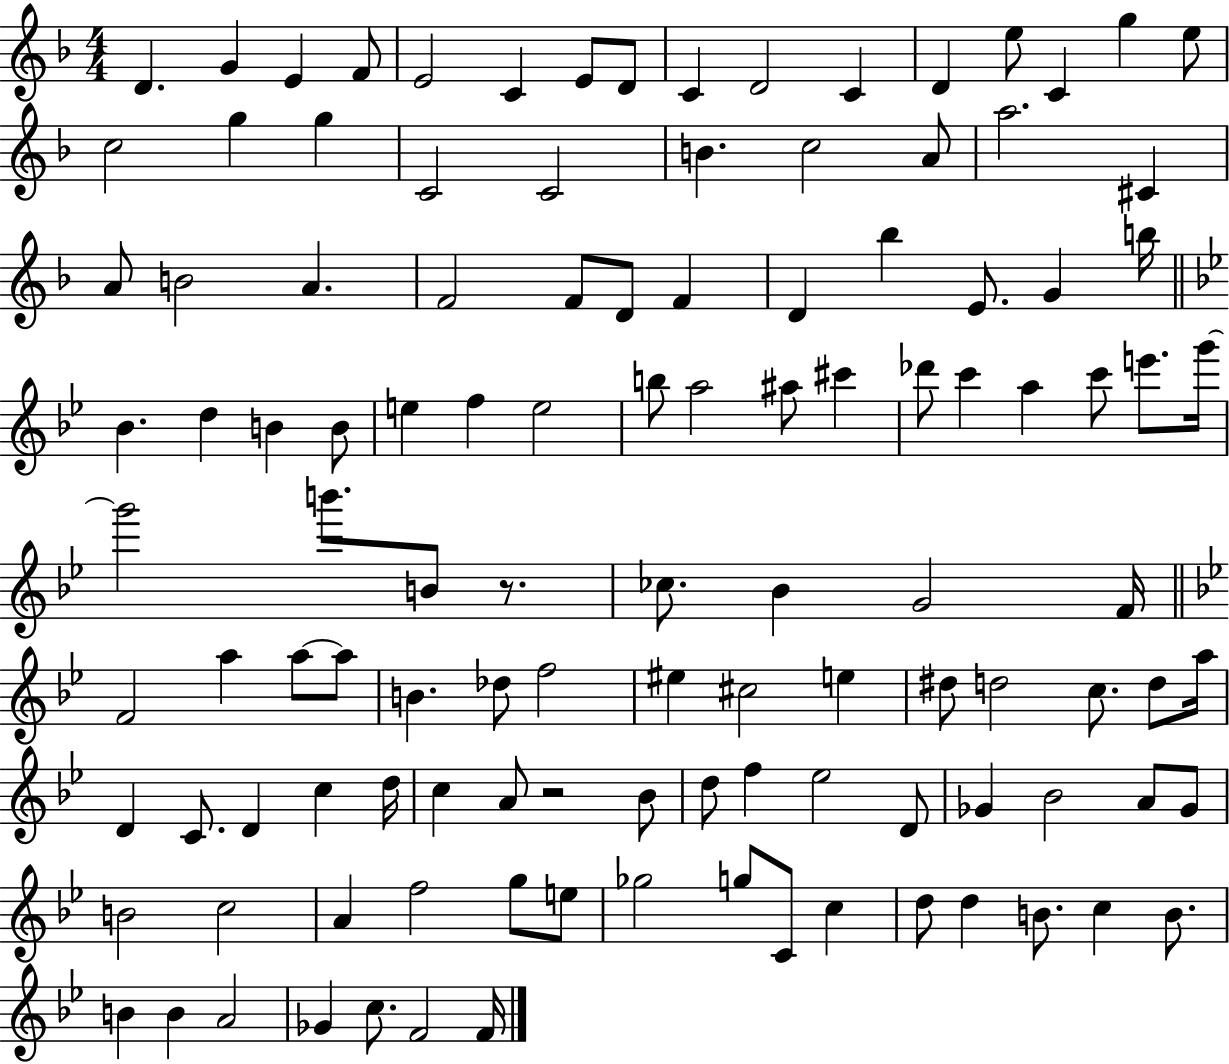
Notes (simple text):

D4/q. G4/q E4/q F4/e E4/h C4/q E4/e D4/e C4/q D4/h C4/q D4/q E5/e C4/q G5/q E5/e C5/h G5/q G5/q C4/h C4/h B4/q. C5/h A4/e A5/h. C#4/q A4/e B4/h A4/q. F4/h F4/e D4/e F4/q D4/q Bb5/q E4/e. G4/q B5/s Bb4/q. D5/q B4/q B4/e E5/q F5/q E5/h B5/e A5/h A#5/e C#6/q Db6/e C6/q A5/q C6/e E6/e. G6/s G6/h B6/e. B4/e R/e. Cb5/e. Bb4/q G4/h F4/s F4/h A5/q A5/e A5/e B4/q. Db5/e F5/h E#5/q C#5/h E5/q D#5/e D5/h C5/e. D5/e A5/s D4/q C4/e. D4/q C5/q D5/s C5/q A4/e R/h Bb4/e D5/e F5/q Eb5/h D4/e Gb4/q Bb4/h A4/e Gb4/e B4/h C5/h A4/q F5/h G5/e E5/e Gb5/h G5/e C4/e C5/q D5/e D5/q B4/e. C5/q B4/e. B4/q B4/q A4/h Gb4/q C5/e. F4/h F4/s